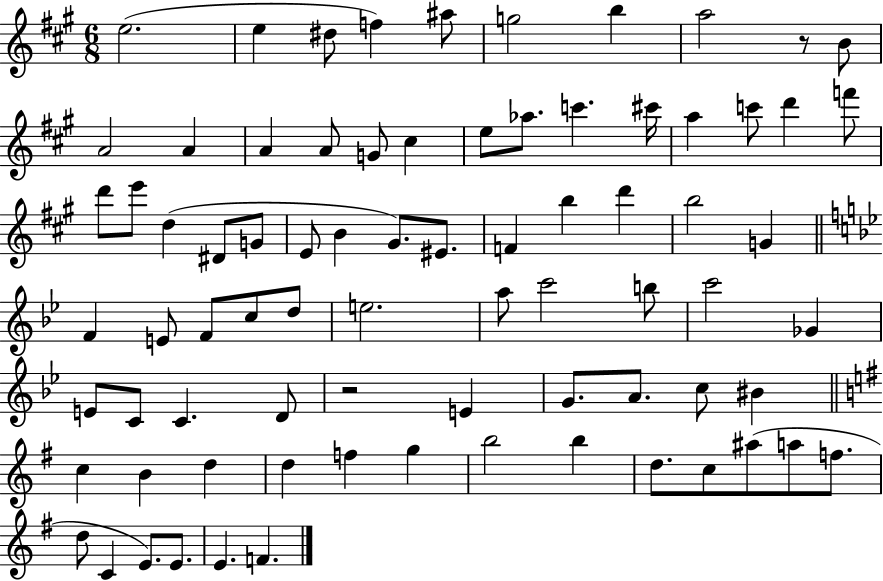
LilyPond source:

{
  \clef treble
  \numericTimeSignature
  \time 6/8
  \key a \major
  e''2.( | e''4 dis''8 f''4) ais''8 | g''2 b''4 | a''2 r8 b'8 | \break a'2 a'4 | a'4 a'8 g'8 cis''4 | e''8 aes''8. c'''4. cis'''16 | a''4 c'''8 d'''4 f'''8 | \break d'''8 e'''8 d''4( dis'8 g'8 | e'8 b'4 gis'8.) eis'8. | f'4 b''4 d'''4 | b''2 g'4 | \break \bar "||" \break \key bes \major f'4 e'8 f'8 c''8 d''8 | e''2. | a''8 c'''2 b''8 | c'''2 ges'4 | \break e'8 c'8 c'4. d'8 | r2 e'4 | g'8. a'8. c''8 bis'4 | \bar "||" \break \key g \major c''4 b'4 d''4 | d''4 f''4 g''4 | b''2 b''4 | d''8. c''8 ais''8( a''8 f''8. | \break d''8 c'4 e'8.) e'8. | e'4. f'4. | \bar "|."
}